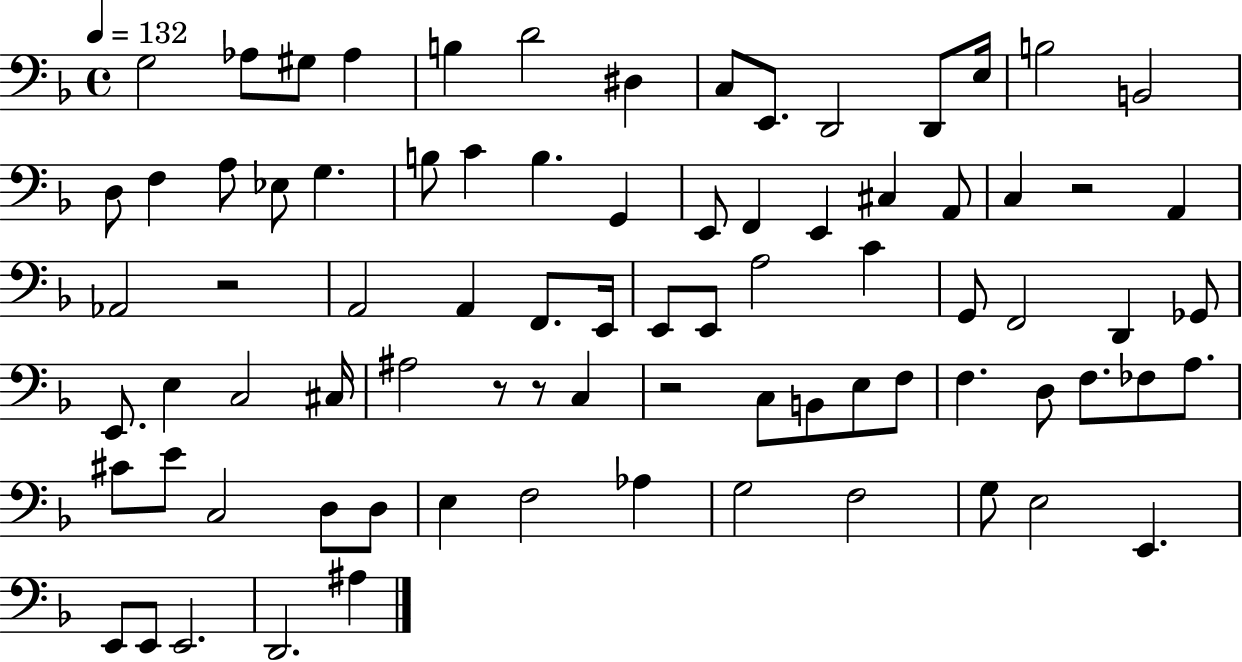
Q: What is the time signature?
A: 4/4